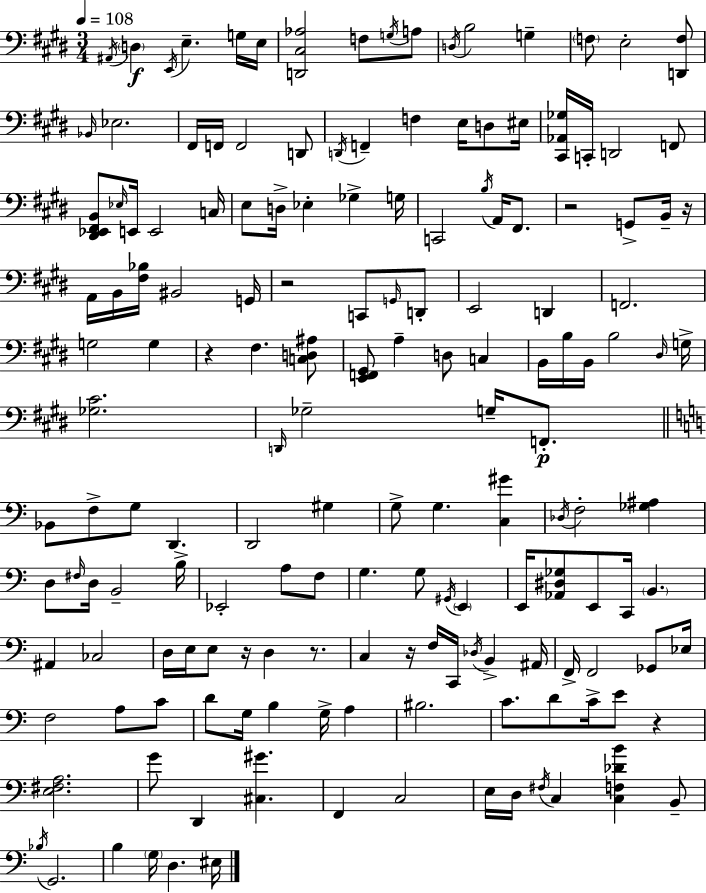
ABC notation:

X:1
T:
M:3/4
L:1/8
Q:1/4=108
K:E clef=bass
{/^A,,/2} !f!=D,2 {/E,,/2} !tenuto!E,3 =G,/2 E,/2 | [=D,,C,_A,]4 =F, {/=G,/2} =A, | {/=D,/2} B,4 !tenuto!=G,2 | =F, .E,4 [=D,,=F,] |
{_B,,/2} _E,6 | F,,/2 =F,,/2 =F,,4 =D,, | {/=D,,/2} !tenuto!=F,,2 =F,2 E,/2 =D, ^E,/2 | [C,,_A,,_G,]/2 .=C,,/2 =D,,4 =F,, |
[D,,_E,,F,,B,,] {_E,/2} =E,,/2 =E,,4 =C,/2 | E, !accent!=D,/2 ._E,2 !accent!_G,2 =G,/2 | =C,,4 {/B,/2} A,,/2 F,,3/2 | z4 !accent!=G,, !tenuto!B,,/2 z/2 |
A,,/2 B,,/2 [F,_B,]/2 ^B,,4 =G,,/2 | z4 =C,, {=G,,/2} .=D,, | E,,4 =D,,2 | =F,,6 |
=G,4 =G,2 | z2 F,3 [=C,=D,^A,] | [E,,=F,,G,,] !tenuto!A,2 =D, =C,2 | B,,/2 B,/2 B,,/2 B,4 {D,/2} !accent!=G,/2 |
[_G,C]6 | {=D,,/2} !tenuto!_G,4 !tenuto!=G,/2 !p!.=F,,3/2 ||
K:C clef=bass
_B,, !accent!F, G, D,,3 | D,,4 ^G,2 | !accent!G, G,3 [C,^G]2 | {/_D,/2} .F,4 [_G,^A,]2 |
D, {^F,/2} D,/2 !tenuto!B,,4 !accent!B,/2 | ._E,,4 A, F, | G,3 G, {/^G,,/2} E,,2 | E,,/2 [_A,,^D,_G,] E,, C,,/2 B,,3 |
^A,,2 _C,4 | D,/2 E,/2 E, z/2 D,2 z3/2 | C,2 z/2 F,/2 C,,/2 {/_D,/2} !accent!B,,2 ^A,,/2 | !accent!F,,/2 F,,4 _G,, _E,/2 |
F,4 A, C | D G,/2 B,2 !accent!G,/2 A,2 | ^B,6 | C3/2 D !accent!C/2 E z2 |
[E,^F,A,]6 | G D,,2 [^C,^G]3 | F,,2 C,4 | E,/2 D,/2 {/^F,/2} C,2 [C,=F,_DB]2 !tenuto!B,, |
{/_B,/2} G,,6 | B,2 G,/2 D,3 ^E,/2 |]